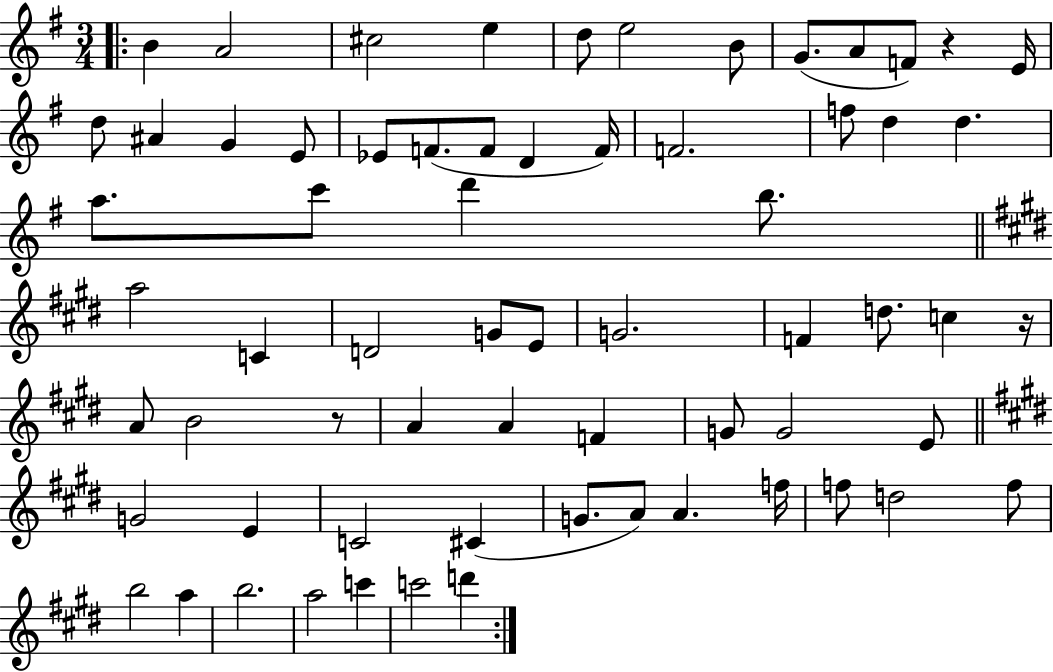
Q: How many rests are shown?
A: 3